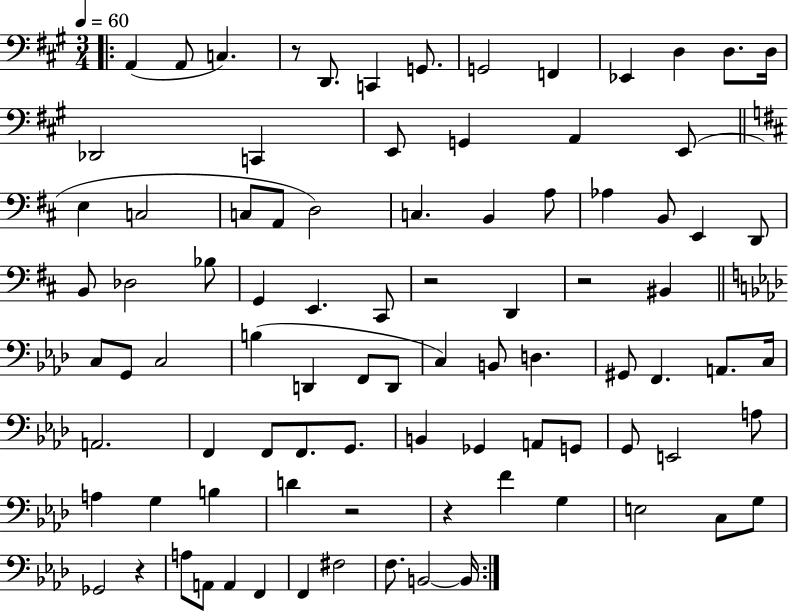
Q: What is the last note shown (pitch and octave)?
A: B2